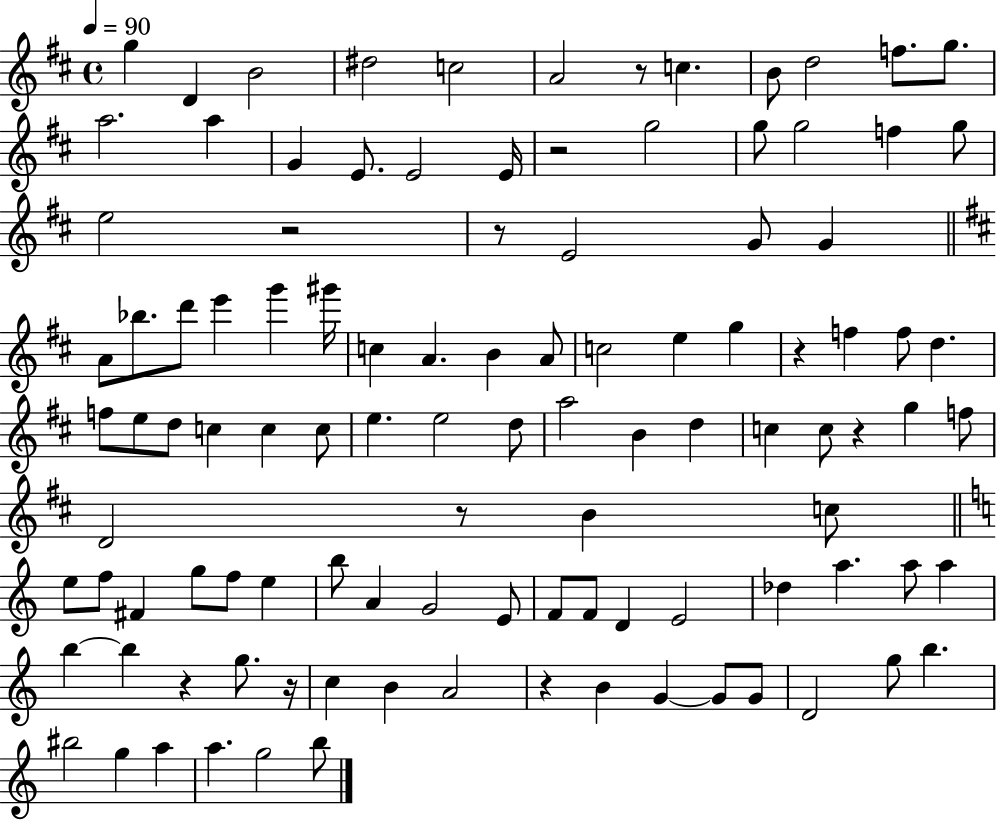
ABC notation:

X:1
T:
M:C
L:1/8
Q:1/4=90
K:D
g2 D2 B4 | ^d4 =c4 | A4 z =c3 | B d4 =f3/2 g3/2 |
a6 a2 | G2 E3/2 E4 E/2 | z4 g4 | g g4 =f2 g |
e4 z4 | z E4 G G2 ||
K:Bm
A _b3/2 d' e'2 g'2 ^g'/2 | =c2 A3 B2 A | =c4 e2 g2 | z2 =f2 =f d3 |
=f e d =c2 =c2 =c | e3 e4 d | a4 B2 d2 | =c2 =c z2 g2 =f |
D4 z B2 =c ||
K:C
e f ^F2 g =f e2 | b A2 G4 E | F F D2 E4 | _d2 a3 a a2 |
b2- b2 z2 g3/2 z/2 | c2 B2 A4 | z2 B2 G2- G G | D4 g b3 |
^b4 g2 a2 | a3 g4 b |]